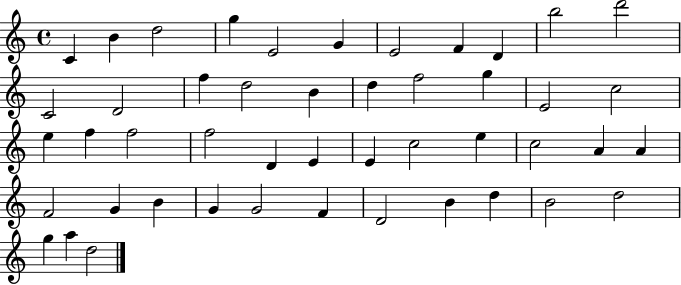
{
  \clef treble
  \time 4/4
  \defaultTimeSignature
  \key c \major
  c'4 b'4 d''2 | g''4 e'2 g'4 | e'2 f'4 d'4 | b''2 d'''2 | \break c'2 d'2 | f''4 d''2 b'4 | d''4 f''2 g''4 | e'2 c''2 | \break e''4 f''4 f''2 | f''2 d'4 e'4 | e'4 c''2 e''4 | c''2 a'4 a'4 | \break f'2 g'4 b'4 | g'4 g'2 f'4 | d'2 b'4 d''4 | b'2 d''2 | \break g''4 a''4 d''2 | \bar "|."
}